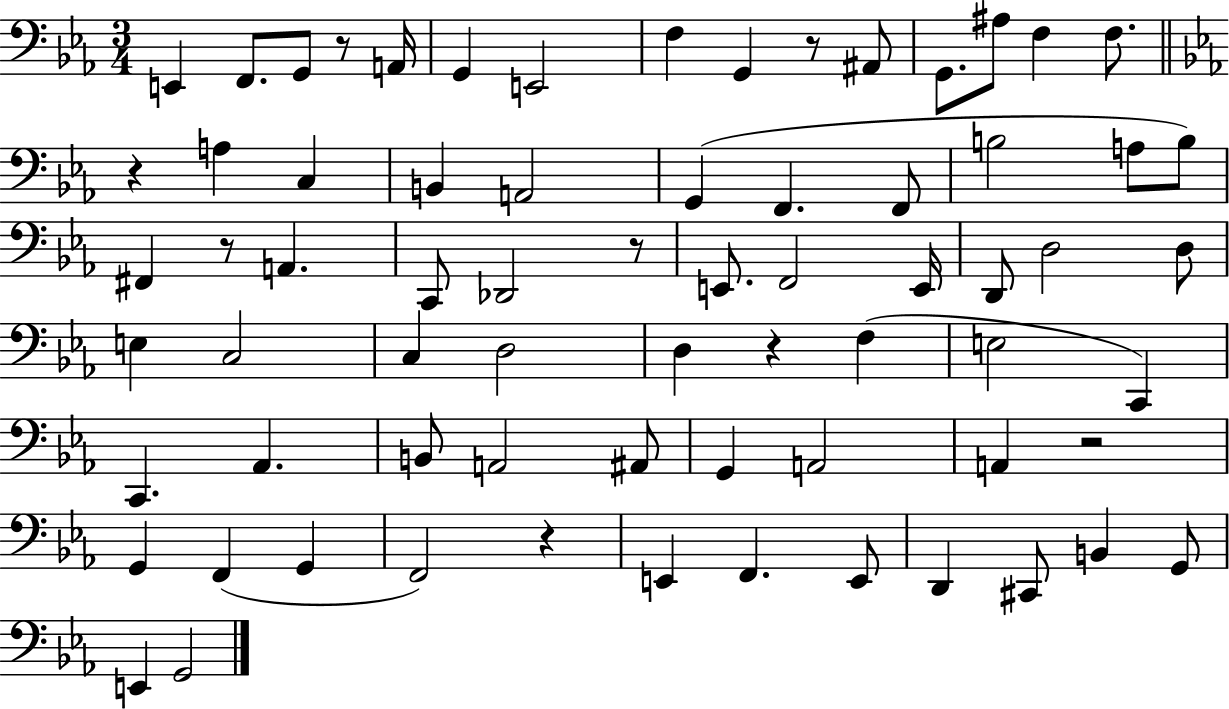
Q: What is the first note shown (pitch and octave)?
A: E2